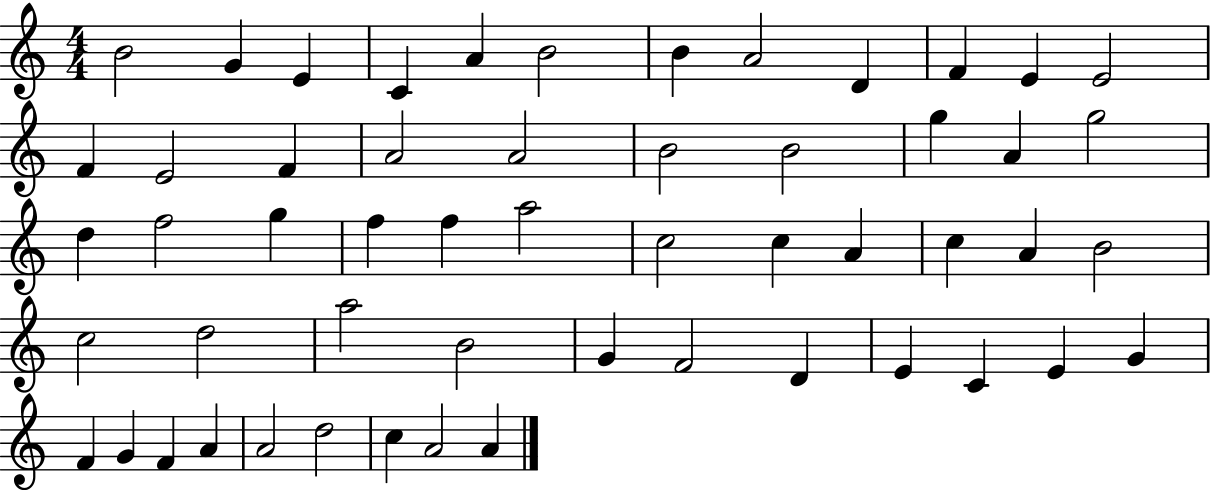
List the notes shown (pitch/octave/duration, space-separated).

B4/h G4/q E4/q C4/q A4/q B4/h B4/q A4/h D4/q F4/q E4/q E4/h F4/q E4/h F4/q A4/h A4/h B4/h B4/h G5/q A4/q G5/h D5/q F5/h G5/q F5/q F5/q A5/h C5/h C5/q A4/q C5/q A4/q B4/h C5/h D5/h A5/h B4/h G4/q F4/h D4/q E4/q C4/q E4/q G4/q F4/q G4/q F4/q A4/q A4/h D5/h C5/q A4/h A4/q